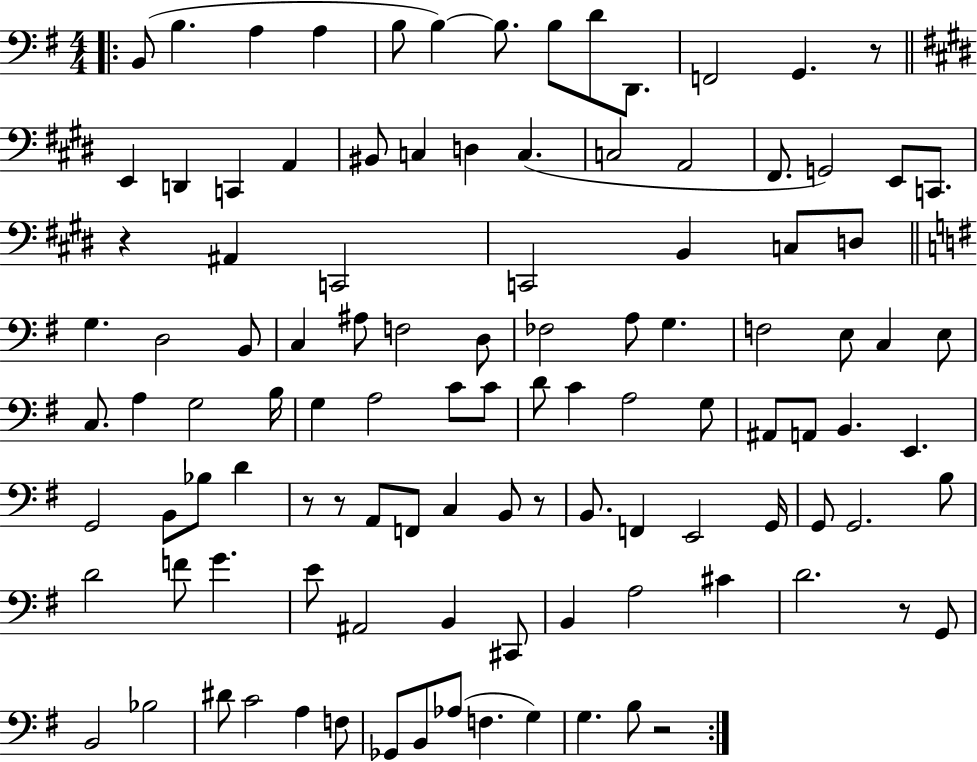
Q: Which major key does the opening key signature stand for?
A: G major